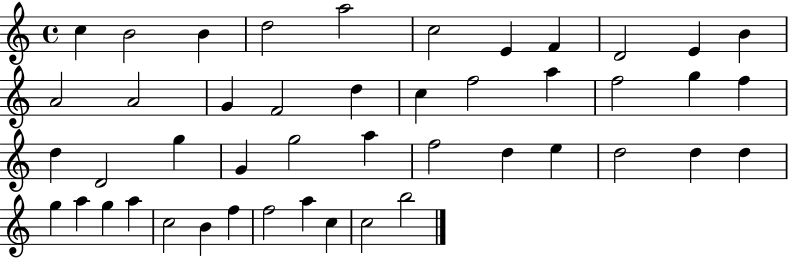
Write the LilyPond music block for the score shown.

{
  \clef treble
  \time 4/4
  \defaultTimeSignature
  \key c \major
  c''4 b'2 b'4 | d''2 a''2 | c''2 e'4 f'4 | d'2 e'4 b'4 | \break a'2 a'2 | g'4 f'2 d''4 | c''4 f''2 a''4 | f''2 g''4 f''4 | \break d''4 d'2 g''4 | g'4 g''2 a''4 | f''2 d''4 e''4 | d''2 d''4 d''4 | \break g''4 a''4 g''4 a''4 | c''2 b'4 f''4 | f''2 a''4 c''4 | c''2 b''2 | \break \bar "|."
}